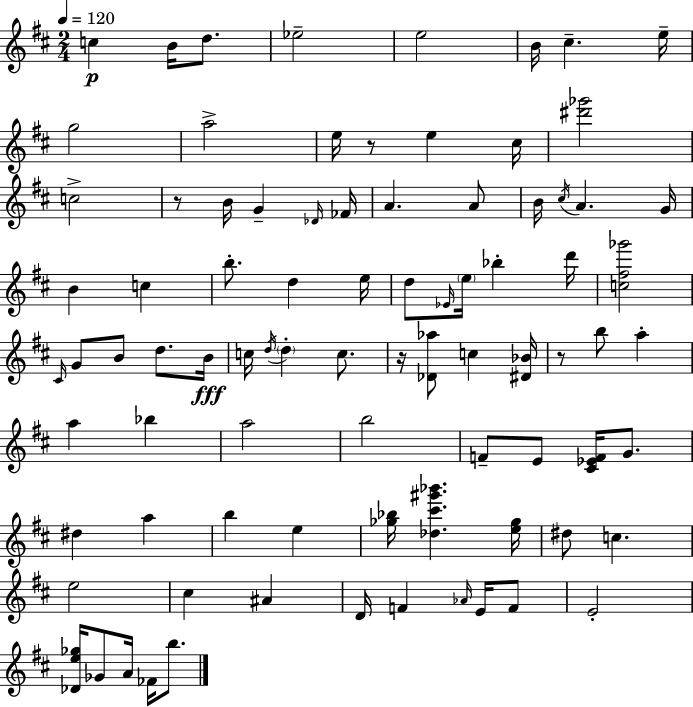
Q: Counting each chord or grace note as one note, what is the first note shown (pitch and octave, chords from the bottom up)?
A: C5